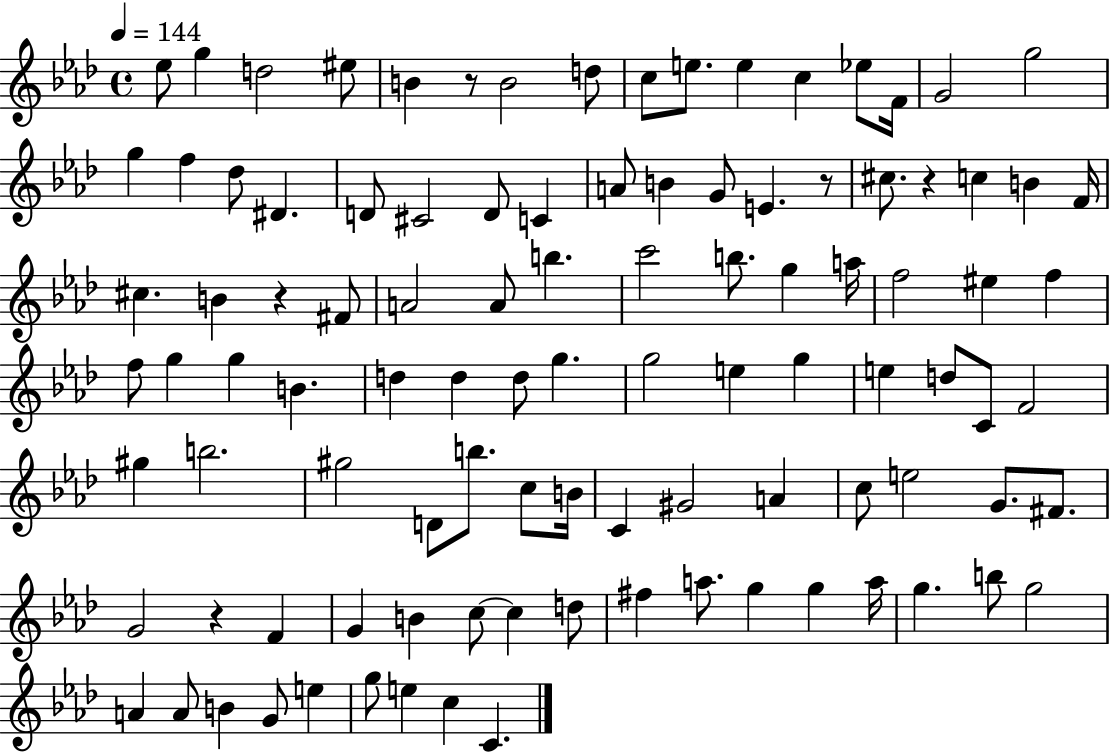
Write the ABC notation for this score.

X:1
T:
M:C
L:1/8
Q:1/4=144
K:Ab
e g2 =d4 ^e | =B2 z =B4 =d | c =e3/2 =e2 c2 _e F/2 | G4 g4 |
g2 f2 d ^D3 | =D ^C4 =D =C2 | =A =B2 G =E3 z | ^c3/2 z2 =c2 =B2 F/2 |
^c3 =B2 z2 ^F | =A4 =A =b3 | c'4 =b3/2 g2 =a/2 | f4 ^e2 f2 |
f g2 g2 =B3 | =d2 =d2 =d g3 | g4 =e2 g2 | =e2 =d C F4 |
^g2 =b6 | ^g4 =D =b3/2 c =B/2 | C2 ^G4 =A2 | c =e4 G3/2 ^F3/2 |
G4 z2 F2 | G2 =B2 c- c2 =d | ^f2 =a3/2 g2 g2 =a/2 | g3 =b g4 |
=A2 =A =B2 G =e2 | g =e2 c2 C3 |]